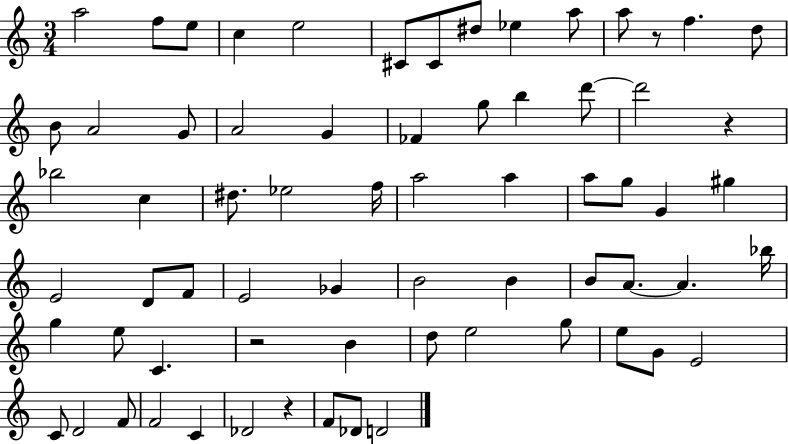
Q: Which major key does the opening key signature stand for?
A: C major